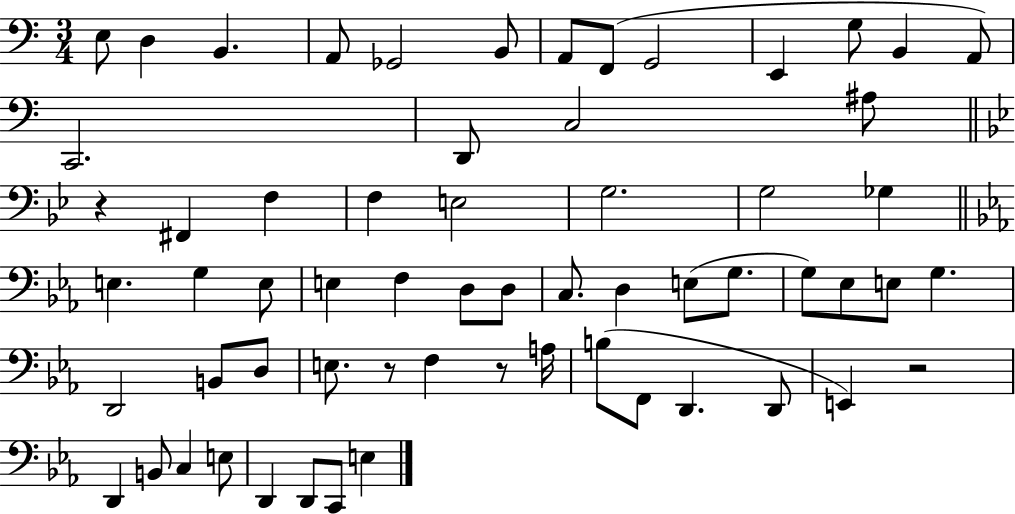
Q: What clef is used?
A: bass